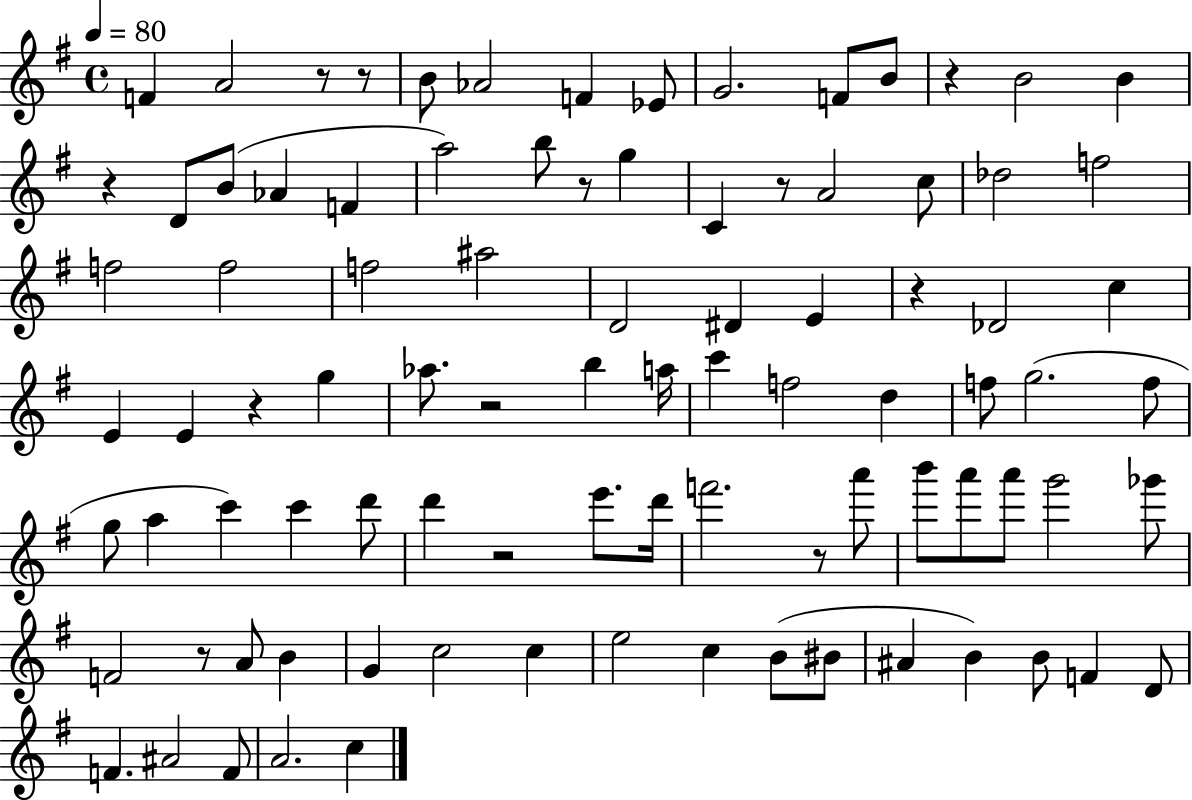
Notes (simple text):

F4/q A4/h R/e R/e B4/e Ab4/h F4/q Eb4/e G4/h. F4/e B4/e R/q B4/h B4/q R/q D4/e B4/e Ab4/q F4/q A5/h B5/e R/e G5/q C4/q R/e A4/h C5/e Db5/h F5/h F5/h F5/h F5/h A#5/h D4/h D#4/q E4/q R/q Db4/h C5/q E4/q E4/q R/q G5/q Ab5/e. R/h B5/q A5/s C6/q F5/h D5/q F5/e G5/h. F5/e G5/e A5/q C6/q C6/q D6/e D6/q R/h E6/e. D6/s F6/h. R/e A6/e B6/e A6/e A6/e G6/h Gb6/e F4/h R/e A4/e B4/q G4/q C5/h C5/q E5/h C5/q B4/e B#4/e A#4/q B4/q B4/e F4/q D4/e F4/q. A#4/h F4/e A4/h. C5/q